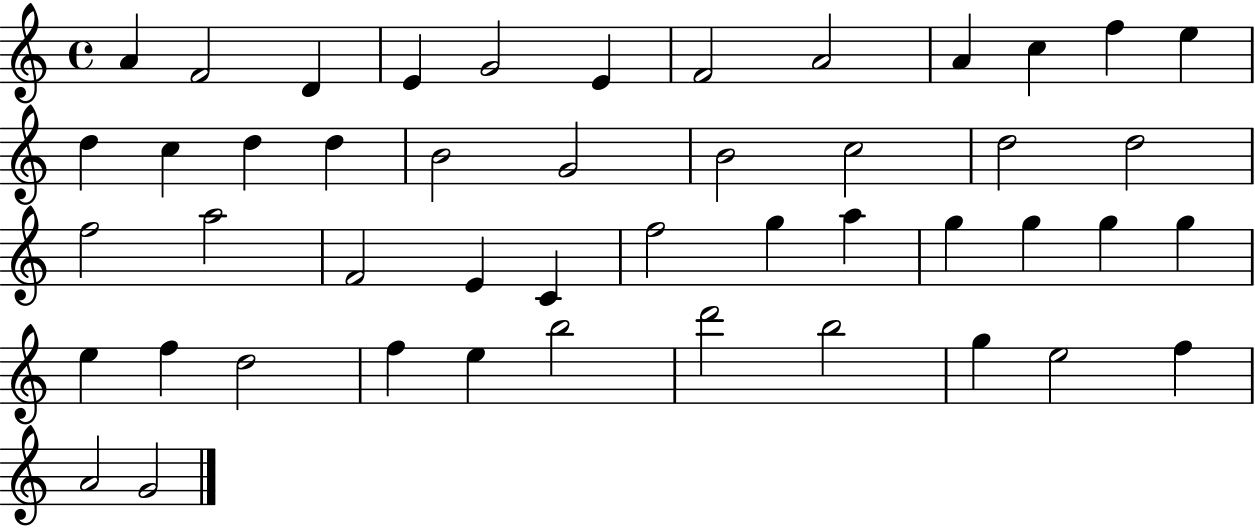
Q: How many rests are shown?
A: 0